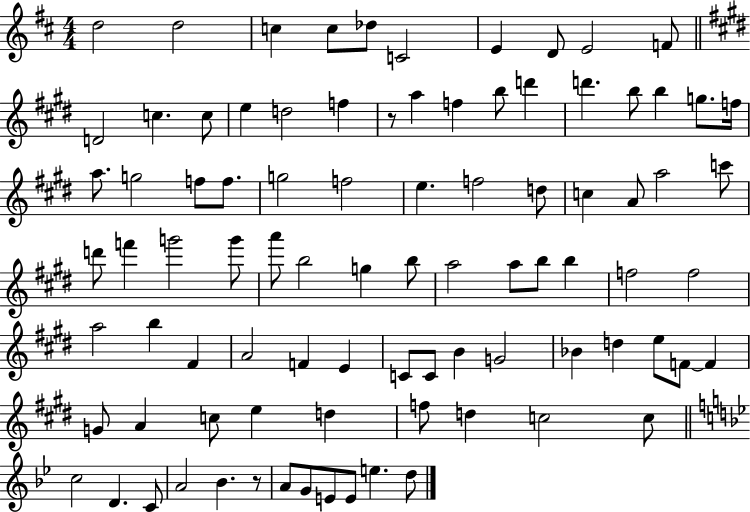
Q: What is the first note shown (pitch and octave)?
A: D5